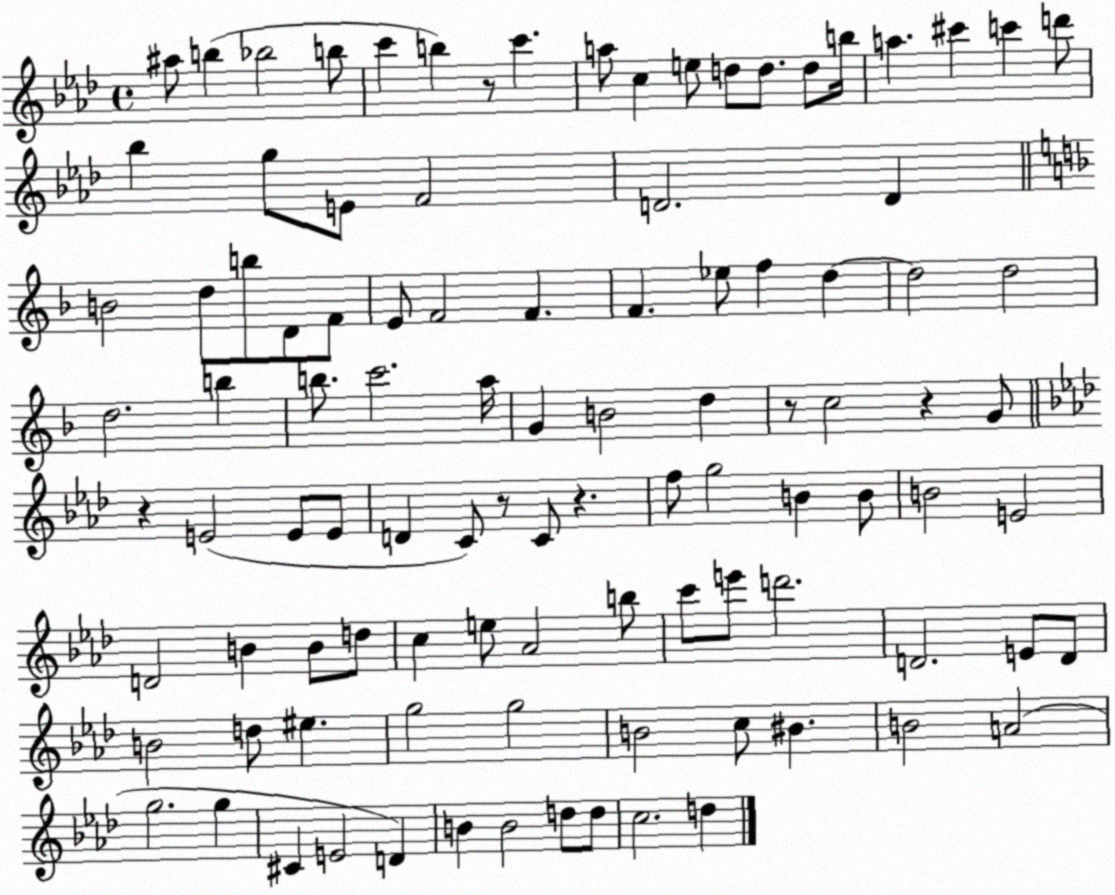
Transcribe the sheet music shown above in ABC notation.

X:1
T:
M:C
L:1/8
K:Ab
^a (=b2 _b4 =b | c'2 =b2) z c'3 | =a c2 =e =d =d3/2 =d =b/2 | =a3 ^c'2 =c'2 =d' |
b2 g =E F4 | =D6 =D2 ||
K:Dm
=B4 d =b D F | E F4 F3 | F3 _e f2 d2- | d4 d4 |
d6 =b2 | =b3/2 c'6 a/2 | G2 =B4 d2 | z c4 z2 G ||
K:Ab
z2 (=E4 =E =E | =D2 C) z C z3 | f g4 =B2 =B | =B4 =E4 |
=D4 =B2 =B =d | c2 =e A4 =b | c' =e' =d'6 | =D6 =E =D |
=B4 =d ^e3 | g4 g4 | =B4 c ^B3 | =B4 (=A4 |
g6 g2 | ^C2 =E4 =D2) | =B2 =B4 =d =d | c6 =d2 |]